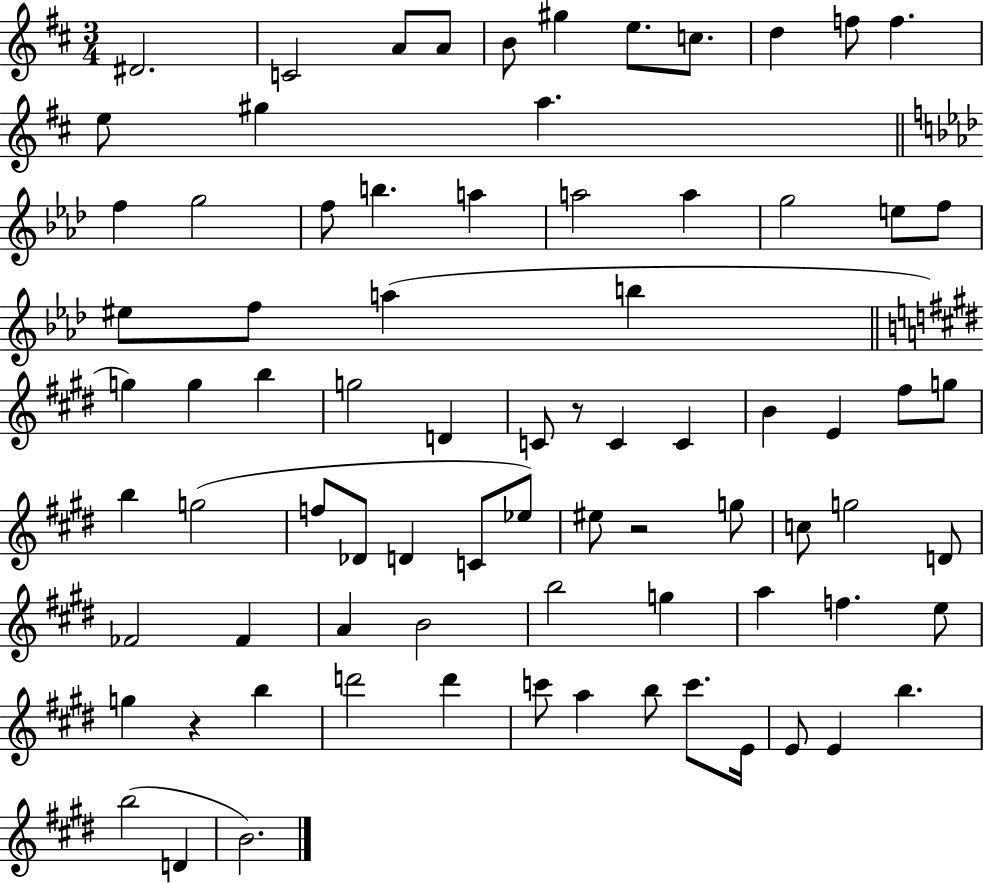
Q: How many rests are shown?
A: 3